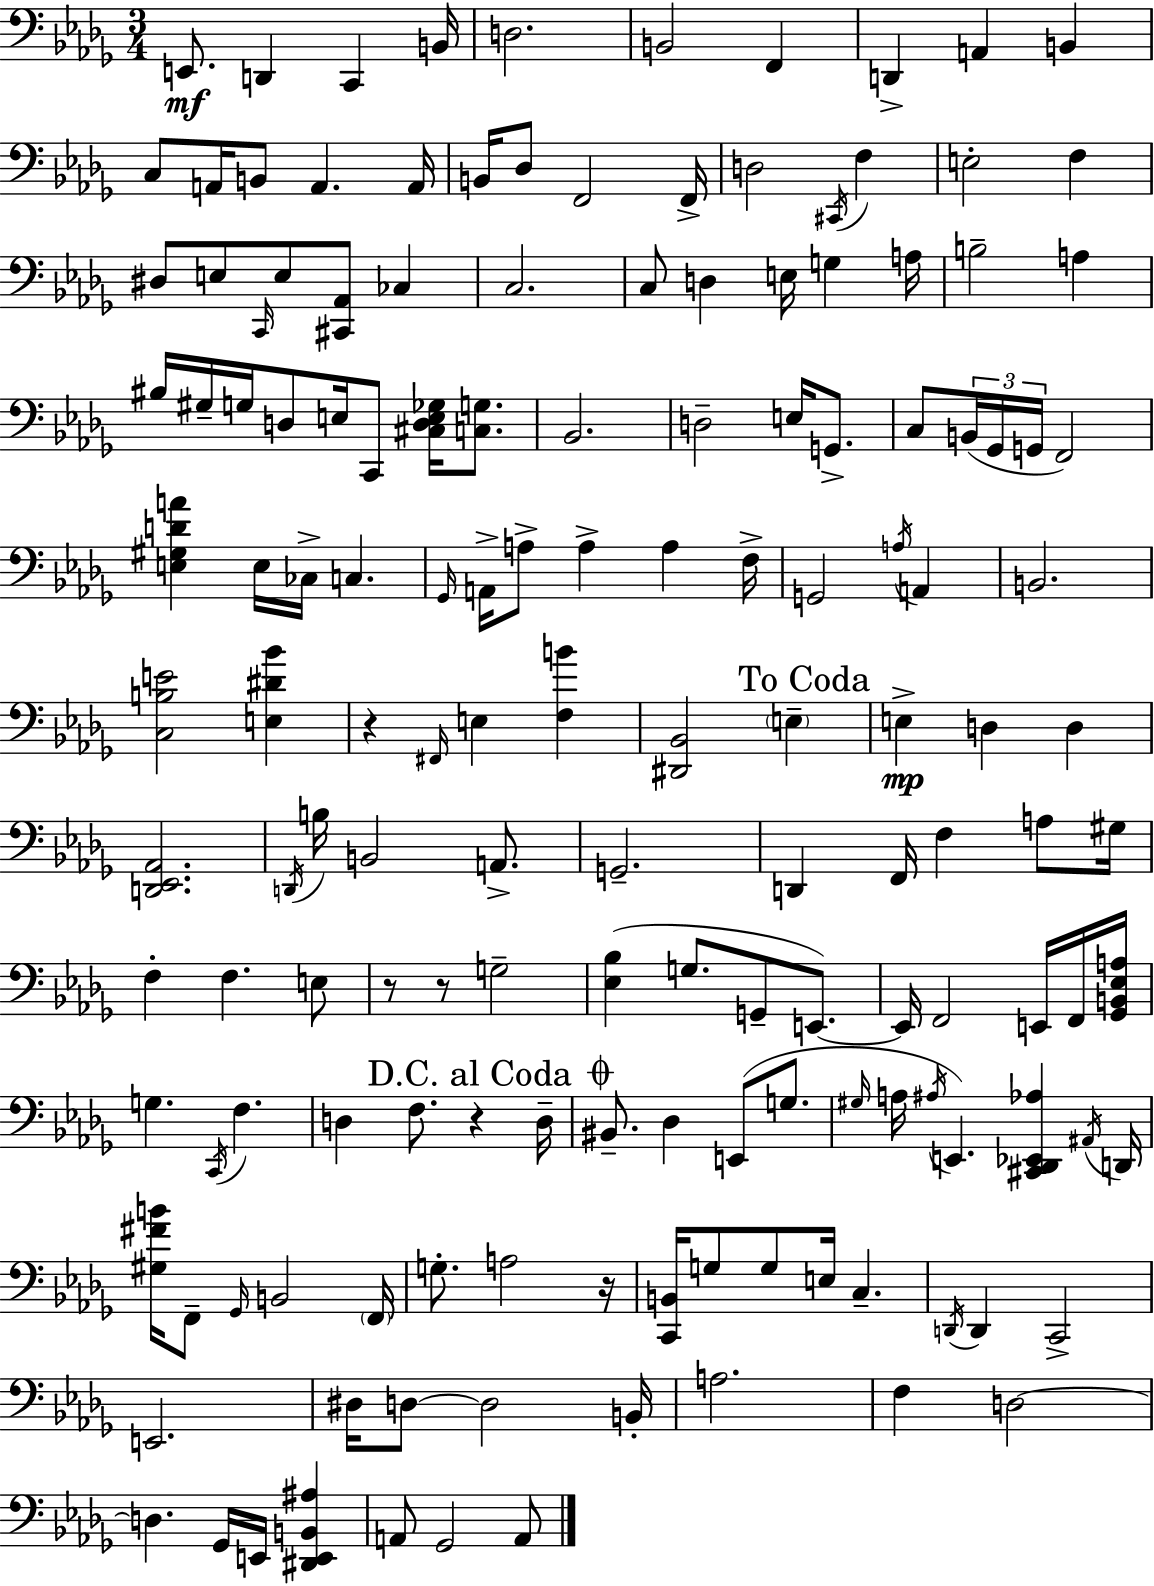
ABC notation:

X:1
T:
M:3/4
L:1/8
K:Bbm clef=bass
!mf!=E,,3/2 =D,,2 C,,2 =B,,/2 | =D,6 | =B,,4 F,,2 | !accent!=D,,2 =A,,2 =B,,2 |
C, =A,,/2 =B,, =A,,3 =A,,/2 | =B,,/2 D, F,,4 !accent!F,,/2 | =D,4 {/^C,,/2} F,2 | .=E,4 F,2 |
^D, =E, {C,,/2} =E, [^C,,A,,] _C,2 | C,6 | C, =D,2 =E,/2 =G,2 =A,/2 | !tenuto!=B,4 =A,2 |
^B,/2 !tenuto!^G,/2 =G,/2 =D, =E,/2 C,, [^C,=D,=E,_G,]/2 [=C,=G,]3/2 | B,,6 | !tenuto!=D,4 =E,/2 !accent!=G,,3/2 | C, (3(=B,,/2 G,,/2 =G,,/2 F,,4) |
[=E,^G,=D=A]2 =E,/2 !accent!_C,/2 =C,3 | {G,,/2} !accent!=A,,/2 !accent!=A, !accent!=A,2 =A,2 !accent!F,/2 | =G,,4 {/=A,/2} =A,,2 | =B,,6 |
[C,=B,=E]4 [=E,^D_B]2 | z2 {^F,,/2} =E,2 [=F,=B]2 | [^D,,B,,]4 !tenuto!=E,2 "^To Coda"| !mp!!accent!=E,2 =D,2 =D,2 |
[=D,,E,,A,,]6 | {/=D,,/2} =B,/2 =B,,4 !accent!=A,,3/2 | !tenuto!=G,,6 | =D,,2 F,,/2 F,2 =A, ^G,/2 |
.F,2 F,3 =E, | z z !tenuto!=G,4 | ([E,B,]2 =G,3/2 !tenuto!=G,, =E,,3/2-) | =E,,/2 F,,4 =E,,/2 F,,/2 [G,,=B,,_E,=A,]/2 |
=G,3 {/C,,/2} F,3 | =D,2 F,3/2 z2 !tenuto!=D,/2 "^D.C. al Coda"| !coda!!tenuto!^B,,3/2 D,2 (=E,, =G,3/2 | {^G,/2} =A,/2 {/^A,/2} =E,,3) [^C,,D,,_E,,_A,]2 {/^A,,/2} =D,,/2 |
[^G,^F=B]/2 !tenuto!=F,, {_G,,/2} =B,,4 =F,,/2 | .=G,3/2 =A,4 z/2 | [C,,=B,,]/2 =G, =G, =E,/2 !tenuto!C,3 | {/=D,,/2} =D,,2 !accent!C,,4 |
=E,,6 | ^D,/2 =D,- =D,4 .=B,,/2 | =A,6 | F,2 =D,4- |
=D,3 G,,/2 =E,,/2 [^D,,=E,,=B,,^A,]2 | =A,, G,,4 =A,, |]